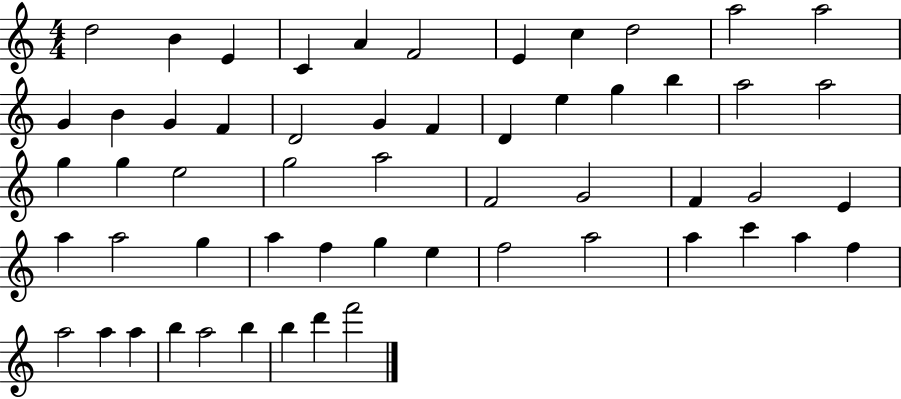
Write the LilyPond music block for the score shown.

{
  \clef treble
  \numericTimeSignature
  \time 4/4
  \key c \major
  d''2 b'4 e'4 | c'4 a'4 f'2 | e'4 c''4 d''2 | a''2 a''2 | \break g'4 b'4 g'4 f'4 | d'2 g'4 f'4 | d'4 e''4 g''4 b''4 | a''2 a''2 | \break g''4 g''4 e''2 | g''2 a''2 | f'2 g'2 | f'4 g'2 e'4 | \break a''4 a''2 g''4 | a''4 f''4 g''4 e''4 | f''2 a''2 | a''4 c'''4 a''4 f''4 | \break a''2 a''4 a''4 | b''4 a''2 b''4 | b''4 d'''4 f'''2 | \bar "|."
}